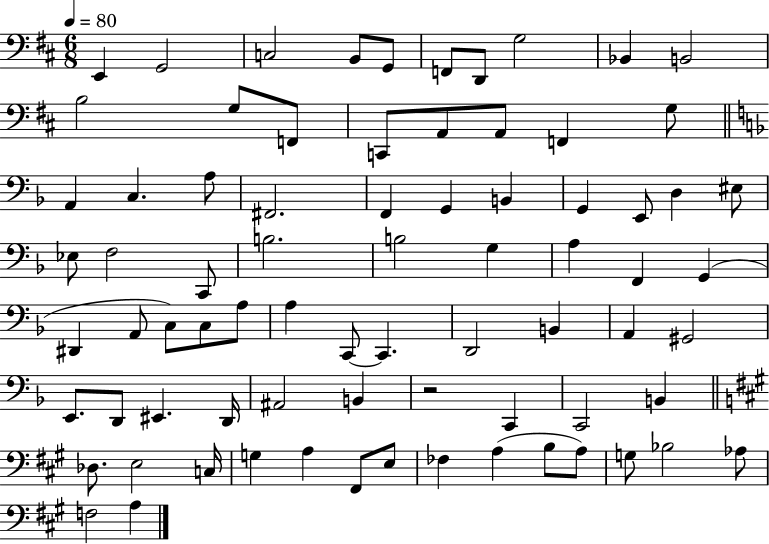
X:1
T:
M:6/8
L:1/8
Q:1/4=80
K:D clef=bass
E,,2 G,,4 | =C,4 B,, G,, | =F,, D,, G,4 | _B,,2 =B,,4 |
B,4 G, =F,, | =C,, A,, A,, =F,,2 G, ||
K:F clef=bass
A,,2 C,3 A, | ^F,,6 | F,,2 G,,2 =B,,2 | G,,2 E,, D,2 ^E, |
_E, F,4 C,, | =B,6 | =B,4 G,2 | A,2 F,,2 (G,,2 |
^D,,2 A,, C,) C, A, | A,2 C,,- C,,3 | D,,4 =B,,2 | A,,2 ^G,,4 |
E,,3/2 D,, ^E,,3 D,,/2 | ^A,,4 =B,,2 | z4 C,,2 | C,,4 =B,,2 ||
K:A clef=bass
_D,3/2 E,4 =C,/2 | =G,2 A,2 F,, E, | _F,2 (A,2 B, A,) | =G, _B,4 _A, |
=F,4 A,2 |]